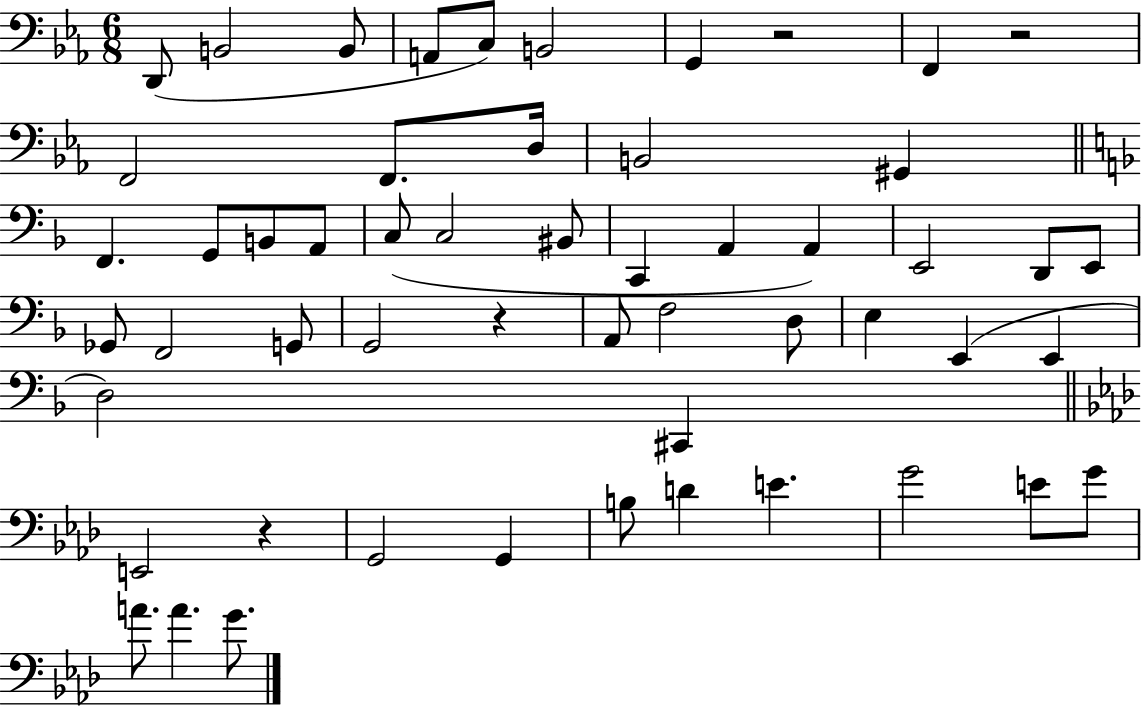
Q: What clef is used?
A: bass